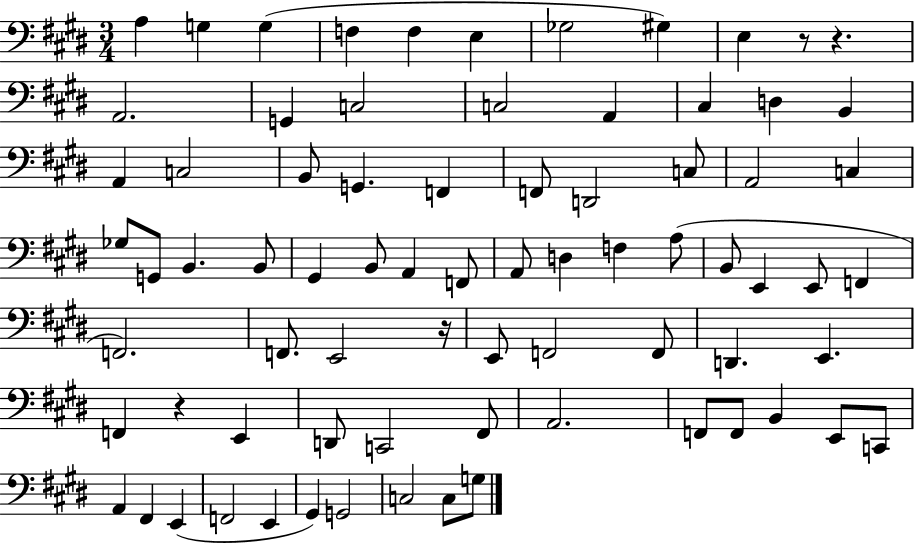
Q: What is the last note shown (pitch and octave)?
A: G3